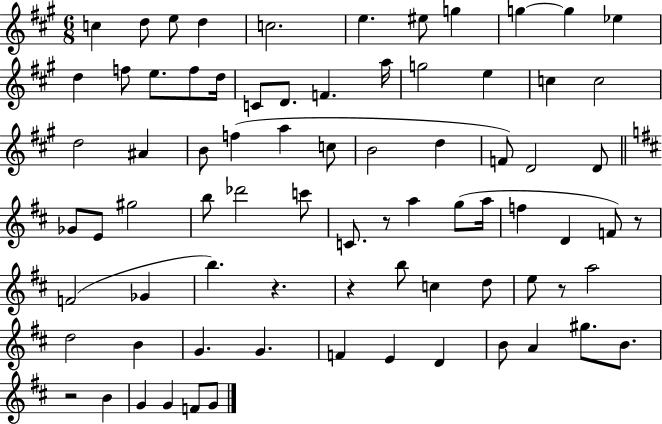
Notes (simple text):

C5/q D5/e E5/e D5/q C5/h. E5/q. E#5/e G5/q G5/q G5/q Eb5/q D5/q F5/e E5/e. F5/e D5/s C4/e D4/e. F4/q. A5/s G5/h E5/q C5/q C5/h D5/h A#4/q B4/e F5/q A5/q C5/e B4/h D5/q F4/e D4/h D4/e Gb4/e E4/e G#5/h B5/e Db6/h C6/e C4/e. R/e A5/q G5/e A5/s F5/q D4/q F4/e R/e F4/h Gb4/q B5/q. R/q. R/q B5/e C5/q D5/e E5/e R/e A5/h D5/h B4/q G4/q. G4/q. F4/q E4/q D4/q B4/e A4/q G#5/e. B4/e. R/h B4/q G4/q G4/q F4/e G4/e